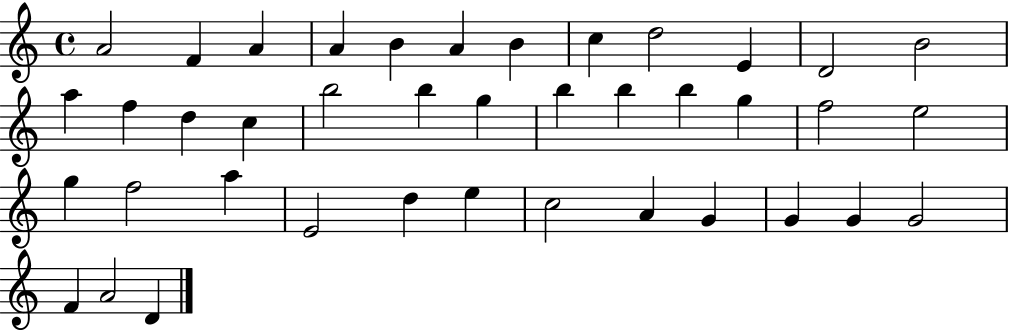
X:1
T:
M:C
L:1/8
K:C
A4 F2 A2 | A2 B2 A2 B2 | c2 d4 E2 | D4 B4 |
a2 f2 d2 c2 | b4 b2 g2 | b2 b2 b2 g2 | f4 e4 |
g2 f4 a2 | E4 d2 e2 | c4 A2 G2 | G2 G2 G4 |
F2 A4 D2 |]